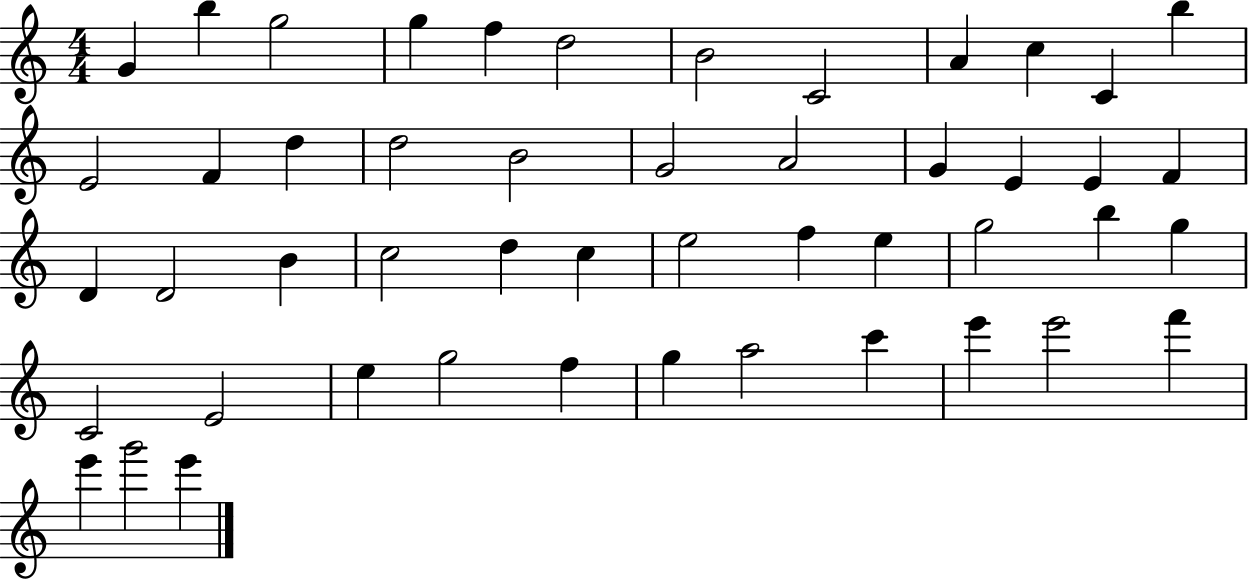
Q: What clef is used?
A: treble